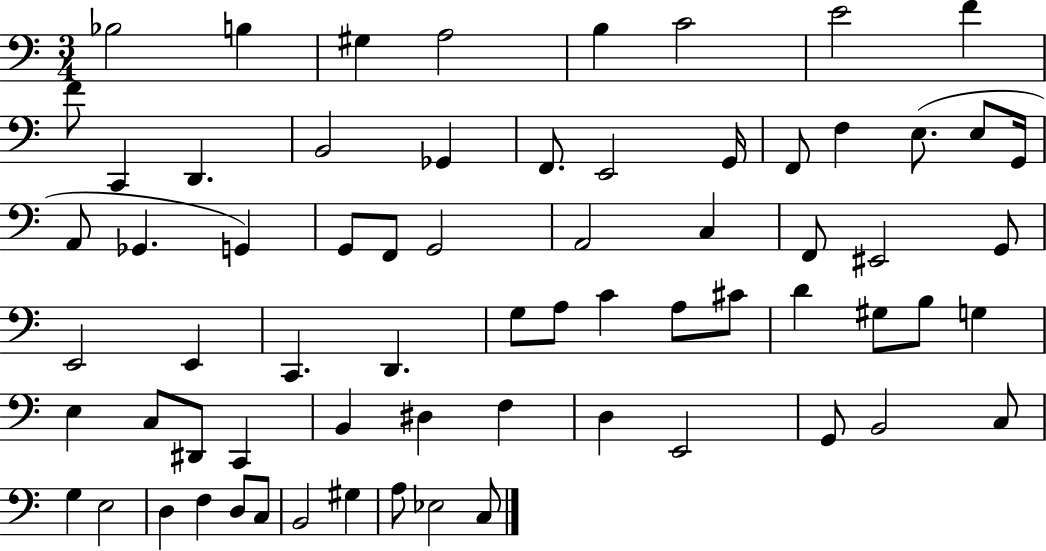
Bb3/h B3/q G#3/q A3/h B3/q C4/h E4/h F4/q F4/e C2/q D2/q. B2/h Gb2/q F2/e. E2/h G2/s F2/e F3/q E3/e. E3/e G2/s A2/e Gb2/q. G2/q G2/e F2/e G2/h A2/h C3/q F2/e E#2/h G2/e E2/h E2/q C2/q. D2/q. G3/e A3/e C4/q A3/e C#4/e D4/q G#3/e B3/e G3/q E3/q C3/e D#2/e C2/q B2/q D#3/q F3/q D3/q E2/h G2/e B2/h C3/e G3/q E3/h D3/q F3/q D3/e C3/e B2/h G#3/q A3/e Eb3/h C3/e